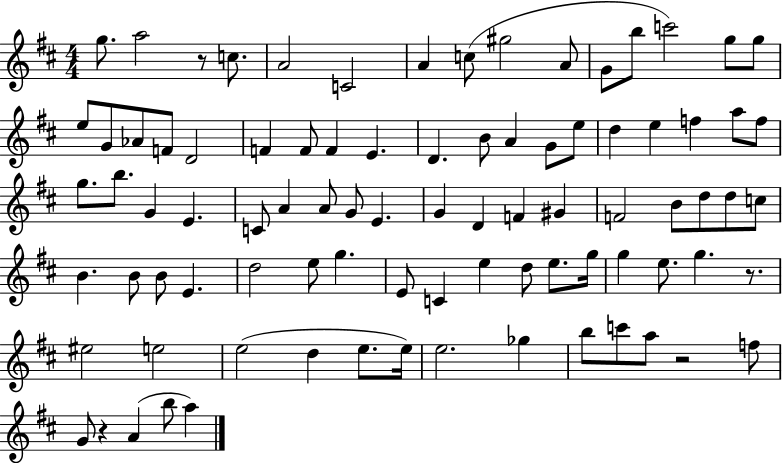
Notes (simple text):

G5/e. A5/h R/e C5/e. A4/h C4/h A4/q C5/e G#5/h A4/e G4/e B5/e C6/h G5/e G5/e E5/e G4/e Ab4/e F4/e D4/h F4/q F4/e F4/q E4/q. D4/q. B4/e A4/q G4/e E5/e D5/q E5/q F5/q A5/e F5/e G5/e. B5/e. G4/q E4/q. C4/e A4/q A4/e G4/e E4/q. G4/q D4/q F4/q G#4/q F4/h B4/e D5/e D5/e C5/e B4/q. B4/e B4/e E4/q. D5/h E5/e G5/q. E4/e C4/q E5/q D5/e E5/e. G5/s G5/q E5/e. G5/q. R/e. E#5/h E5/h E5/h D5/q E5/e. E5/s E5/h. Gb5/q B5/e C6/e A5/e R/h F5/e G4/e R/q A4/q B5/e A5/q